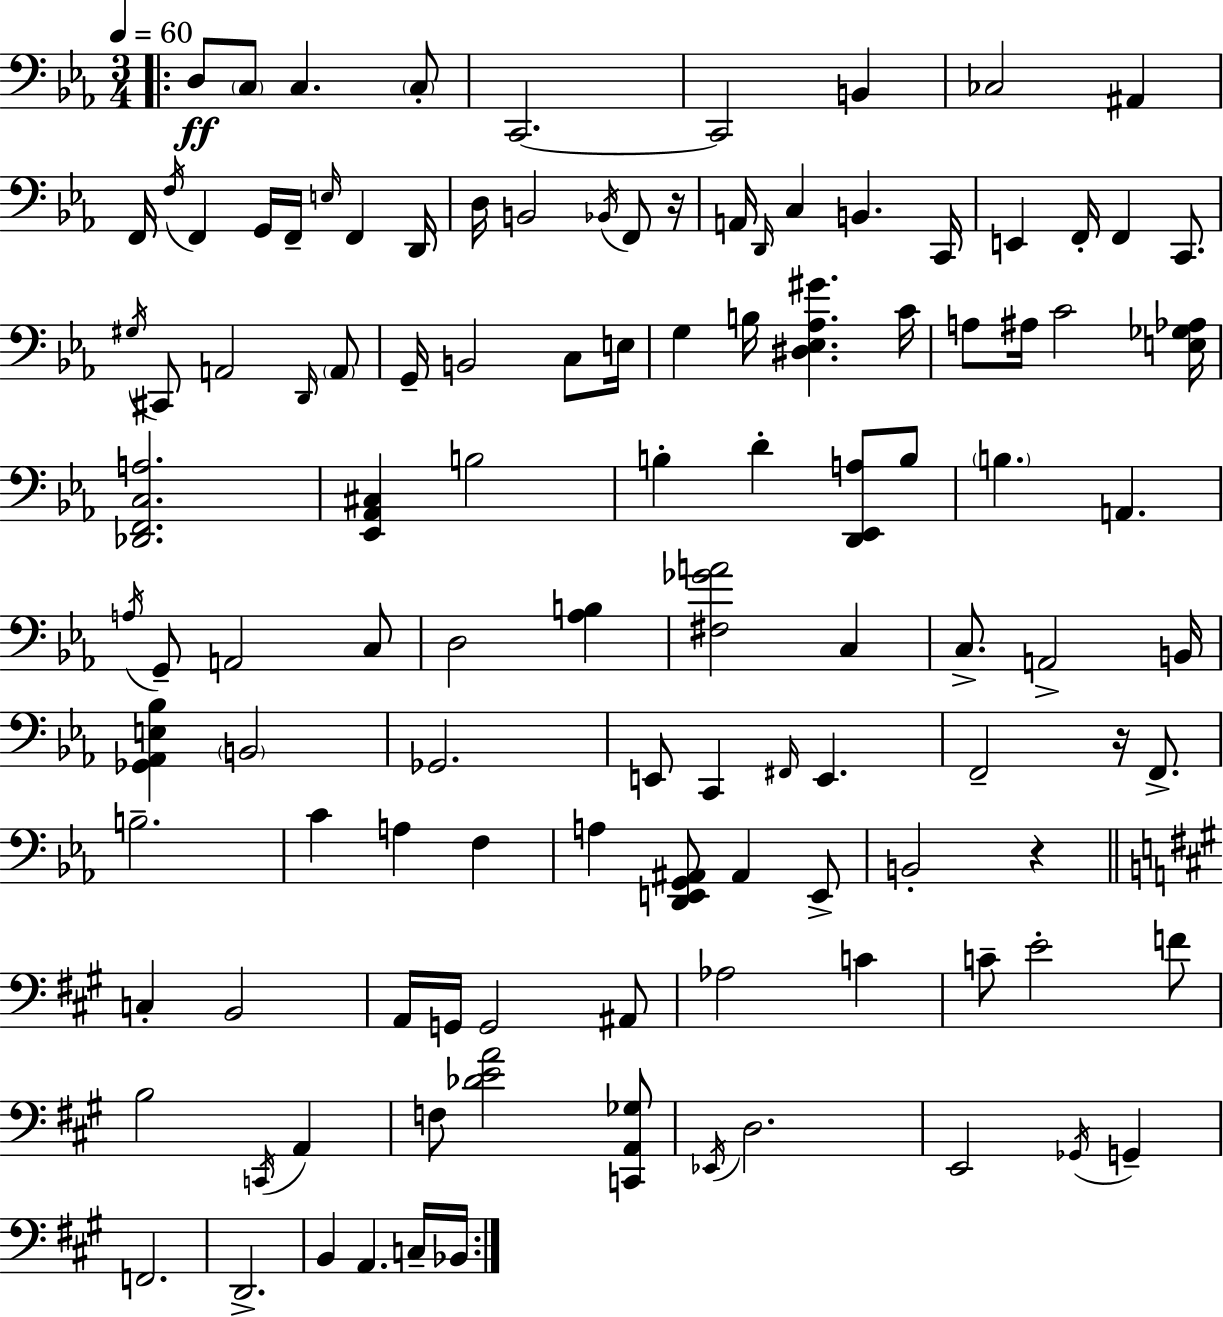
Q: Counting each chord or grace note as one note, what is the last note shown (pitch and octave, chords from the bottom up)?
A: Bb2